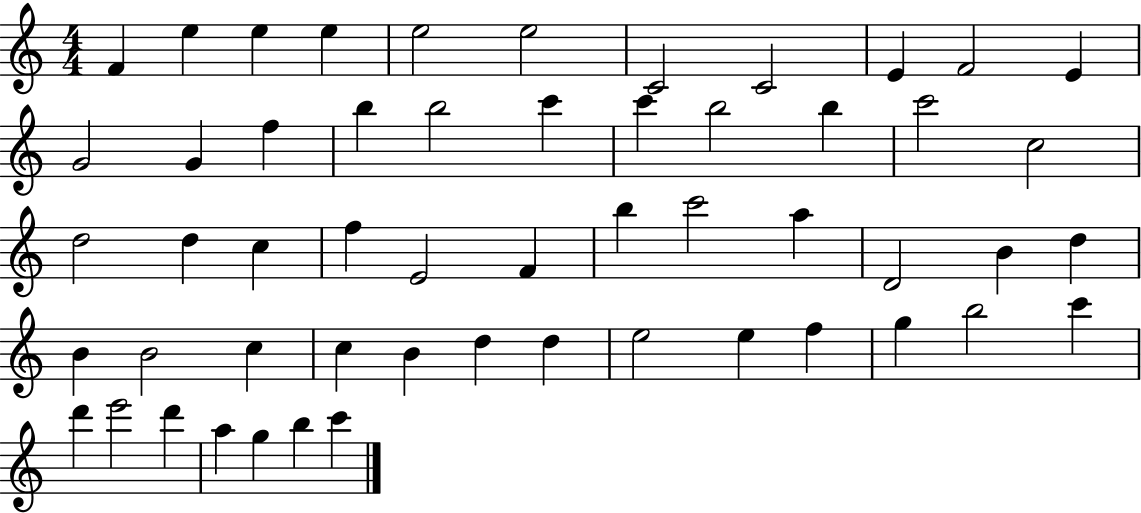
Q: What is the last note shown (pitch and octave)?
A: C6